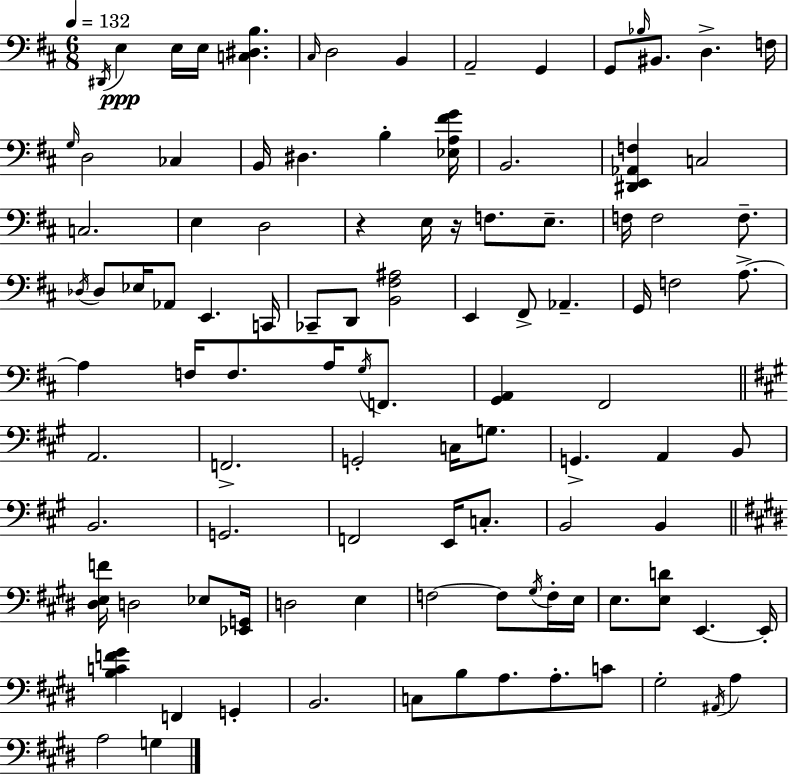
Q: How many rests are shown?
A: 2